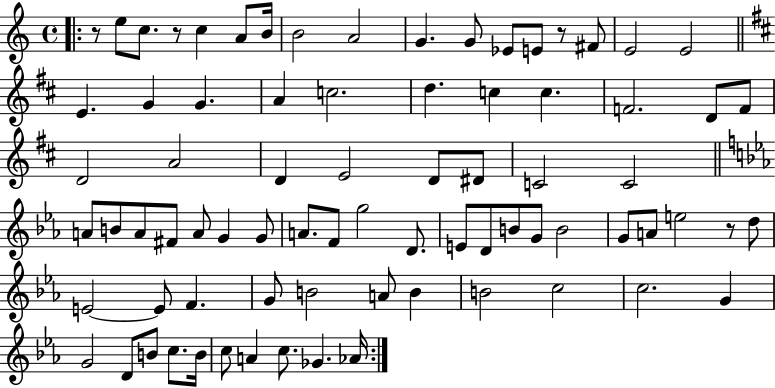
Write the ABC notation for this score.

X:1
T:
M:C
L:1/8
K:C
|: z e c3/2 z c2 A B/2 | B4 A4 | G3 G _E =E z ^F | E4 E4 ||
K:D
E3 G2 G3 | A2 =c6 | d3 =c2 =c3 | =F6 D =F |
D4 A4 | D2 E4 D ^D | =C4 =C4 ||
K:Cm
=A =B =A ^F =A G2 G | =A3/2 F g4 D3/2 | =E D =B G =B4 | G =A =e4 z d |
=E4- =E F3 | G =B4 =A =B2 | =B4 c4 | c6 G2 |
G4 D =B c3/2 =B/2 | c =A2 c3/2 _G3 _A/2 :|